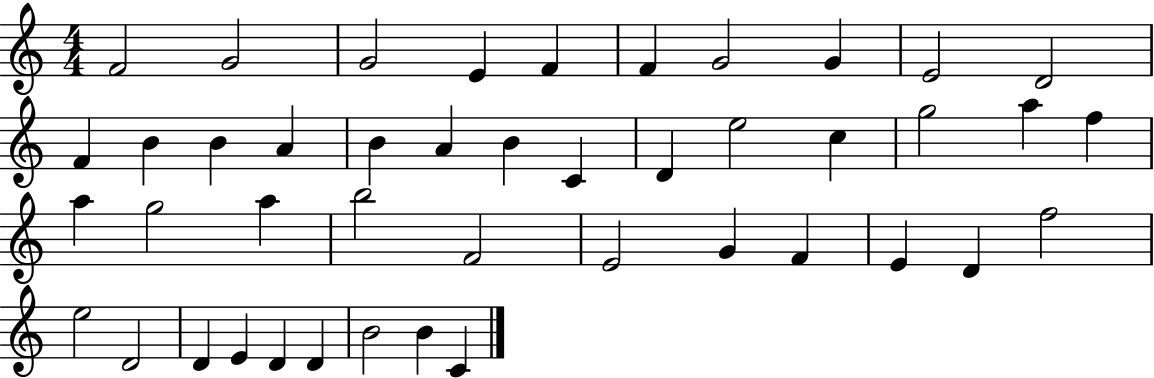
F4/h G4/h G4/h E4/q F4/q F4/q G4/h G4/q E4/h D4/h F4/q B4/q B4/q A4/q B4/q A4/q B4/q C4/q D4/q E5/h C5/q G5/h A5/q F5/q A5/q G5/h A5/q B5/h F4/h E4/h G4/q F4/q E4/q D4/q F5/h E5/h D4/h D4/q E4/q D4/q D4/q B4/h B4/q C4/q